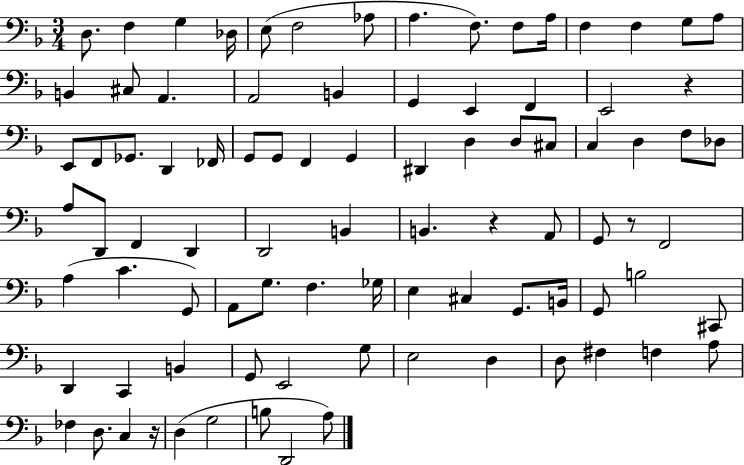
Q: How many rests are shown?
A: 4